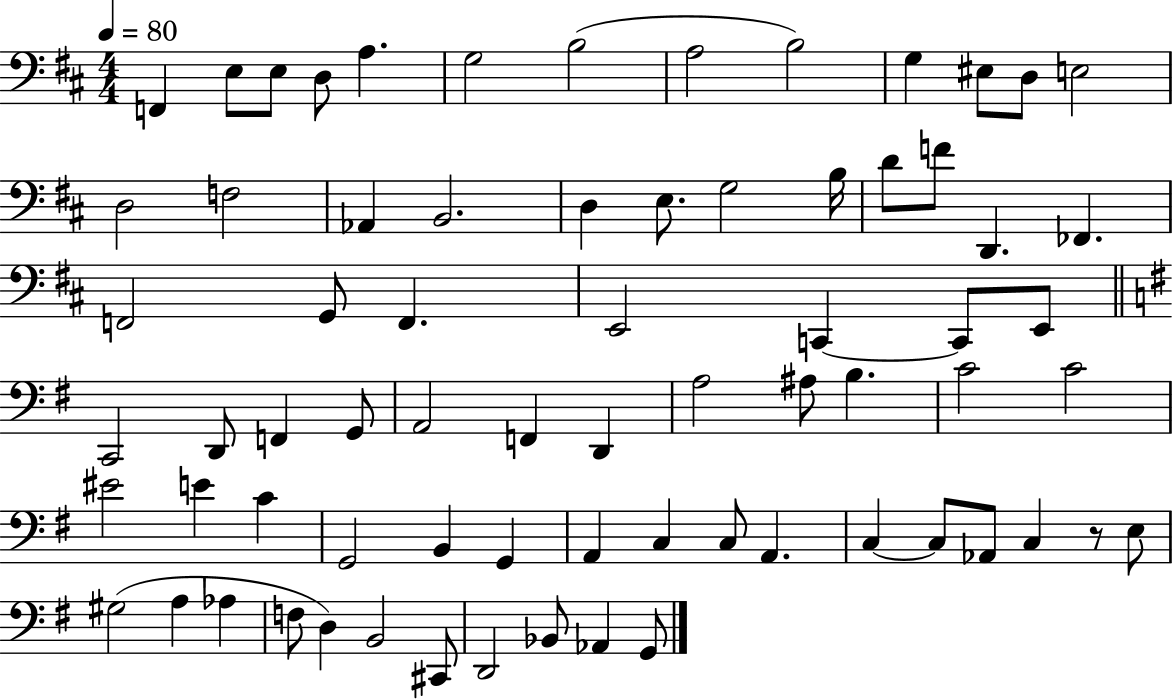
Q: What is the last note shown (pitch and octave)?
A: G2